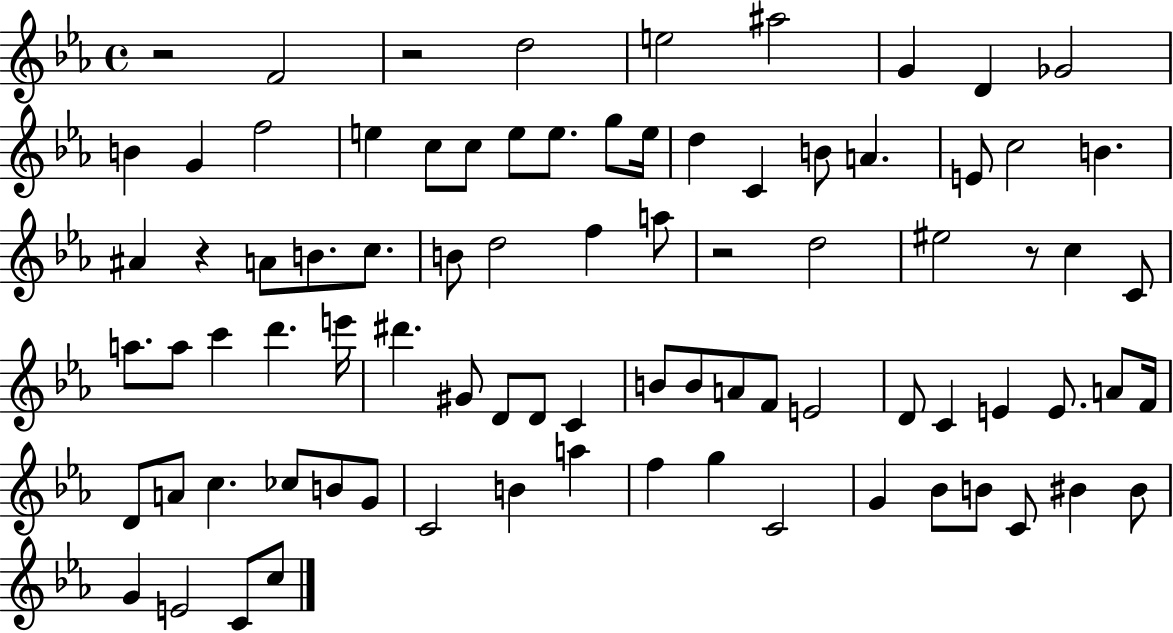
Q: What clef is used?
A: treble